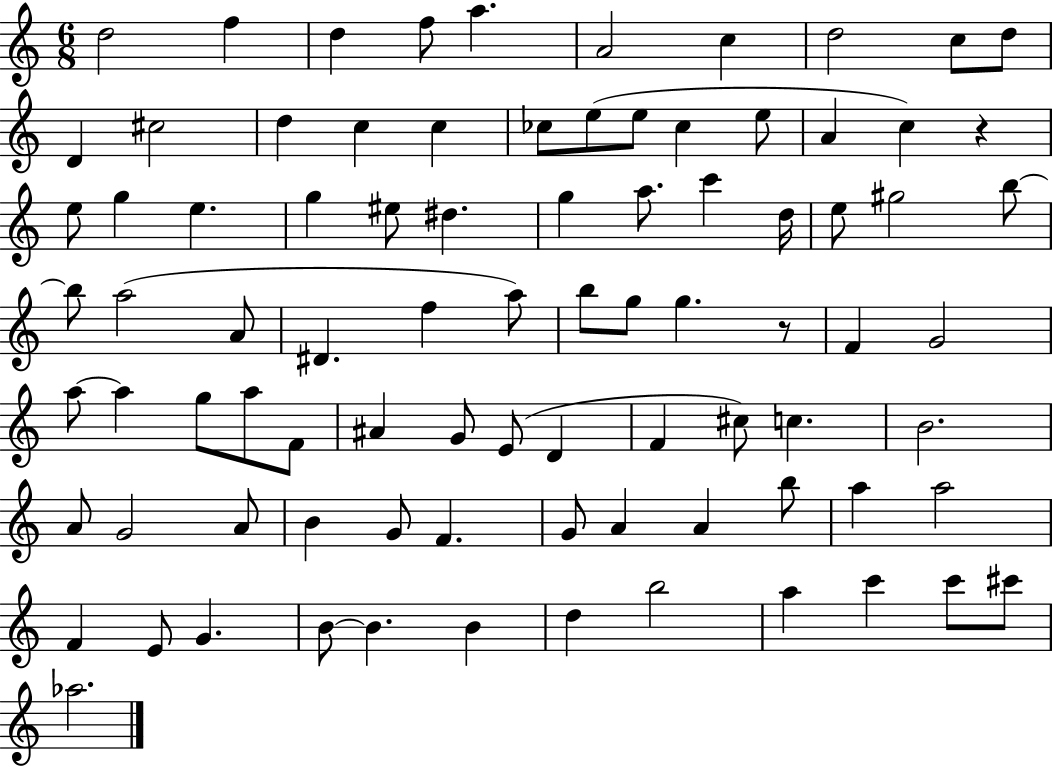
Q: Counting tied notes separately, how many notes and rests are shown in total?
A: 86